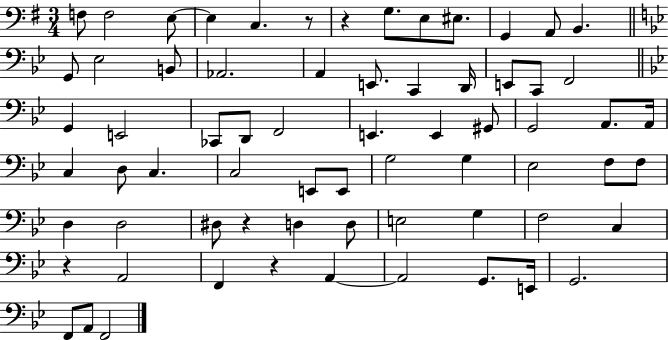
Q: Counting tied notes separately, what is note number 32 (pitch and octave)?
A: A2